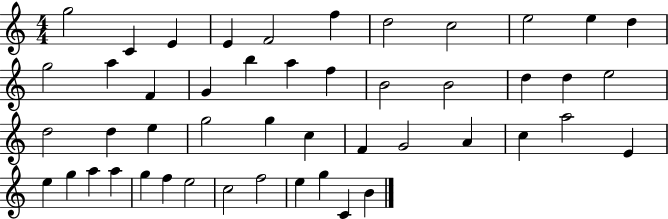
X:1
T:
M:4/4
L:1/8
K:C
g4 C2 E2 | E2 F4 f2 | d4 c4 | e4 e2 d2 |
g4 a2 F2 | G2 b2 a2 f2 | B4 B4 | d2 d2 e4 |
d4 d2 e2 | g4 g2 c2 | F2 G4 A2 | c2 a4 E2 |
e2 g2 a2 a2 | g2 f2 e4 | c4 f4 | e2 g2 C2 B2 |]